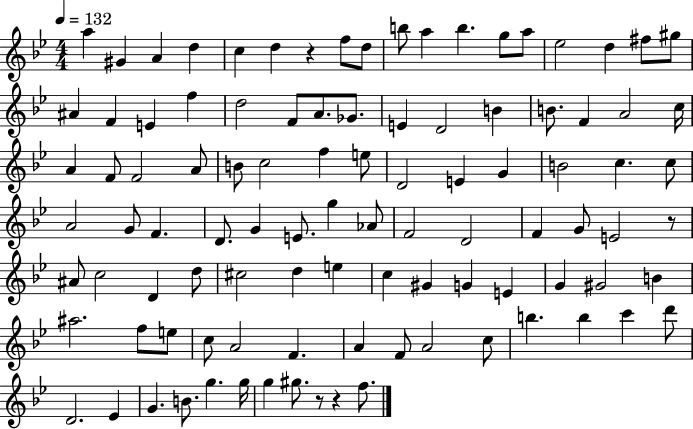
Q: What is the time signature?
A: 4/4